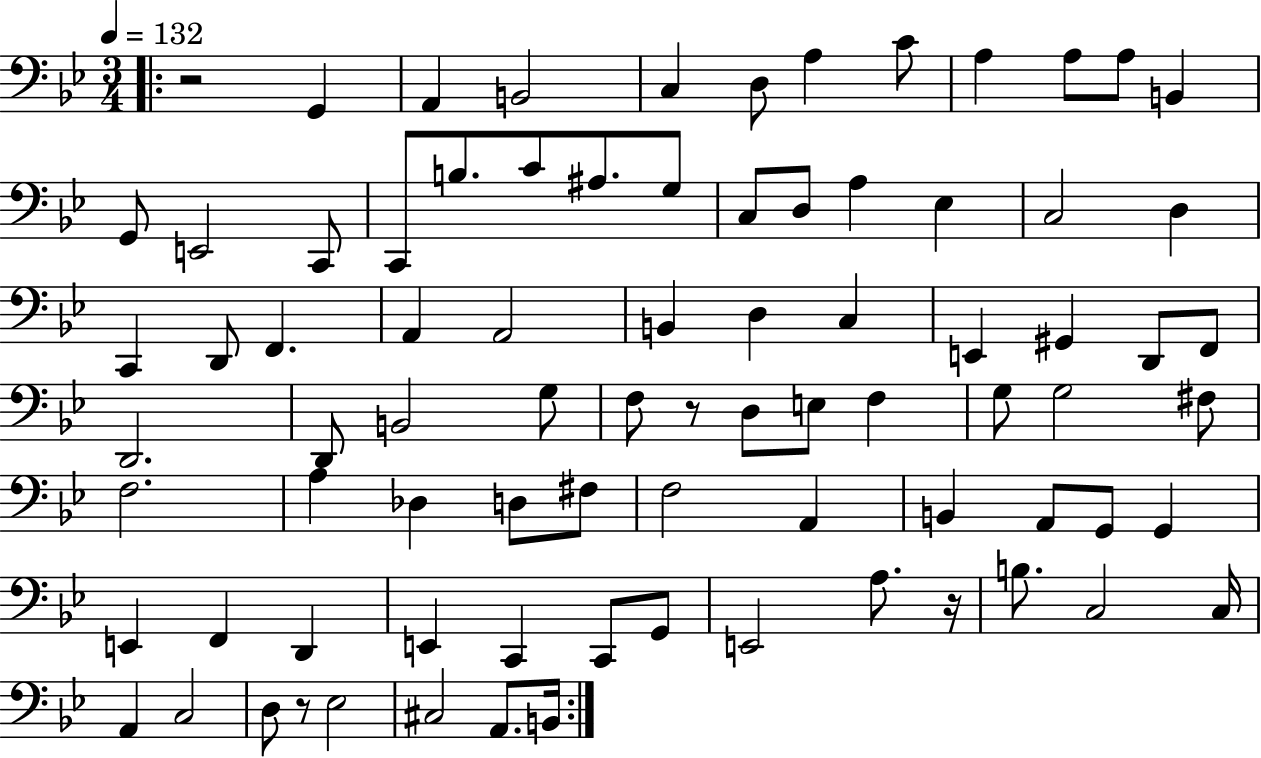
R/h G2/q A2/q B2/h C3/q D3/e A3/q C4/e A3/q A3/e A3/e B2/q G2/e E2/h C2/e C2/e B3/e. C4/e A#3/e. G3/e C3/e D3/e A3/q Eb3/q C3/h D3/q C2/q D2/e F2/q. A2/q A2/h B2/q D3/q C3/q E2/q G#2/q D2/e F2/e D2/h. D2/e B2/h G3/e F3/e R/e D3/e E3/e F3/q G3/e G3/h F#3/e F3/h. A3/q Db3/q D3/e F#3/e F3/h A2/q B2/q A2/e G2/e G2/q E2/q F2/q D2/q E2/q C2/q C2/e G2/e E2/h A3/e. R/s B3/e. C3/h C3/s A2/q C3/h D3/e R/e Eb3/h C#3/h A2/e. B2/s